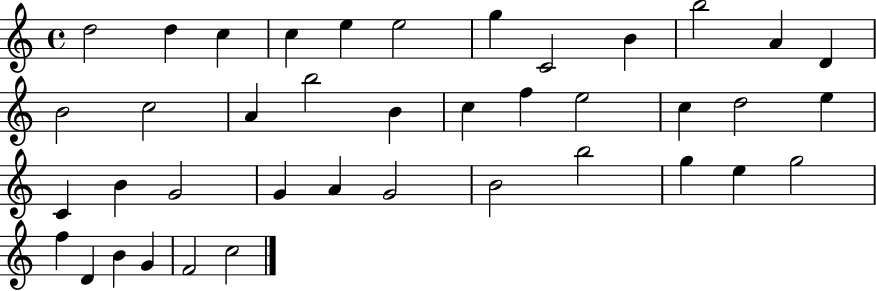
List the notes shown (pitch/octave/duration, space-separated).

D5/h D5/q C5/q C5/q E5/q E5/h G5/q C4/h B4/q B5/h A4/q D4/q B4/h C5/h A4/q B5/h B4/q C5/q F5/q E5/h C5/q D5/h E5/q C4/q B4/q G4/h G4/q A4/q G4/h B4/h B5/h G5/q E5/q G5/h F5/q D4/q B4/q G4/q F4/h C5/h